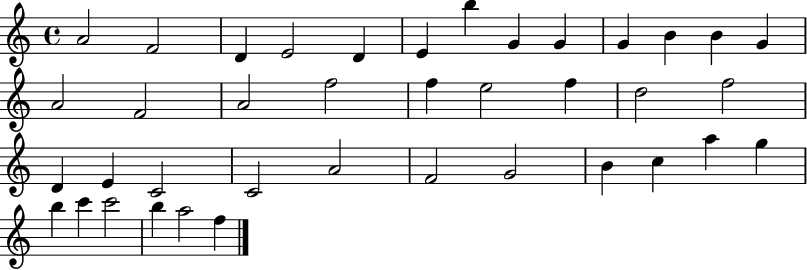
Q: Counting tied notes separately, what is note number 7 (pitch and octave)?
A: B5